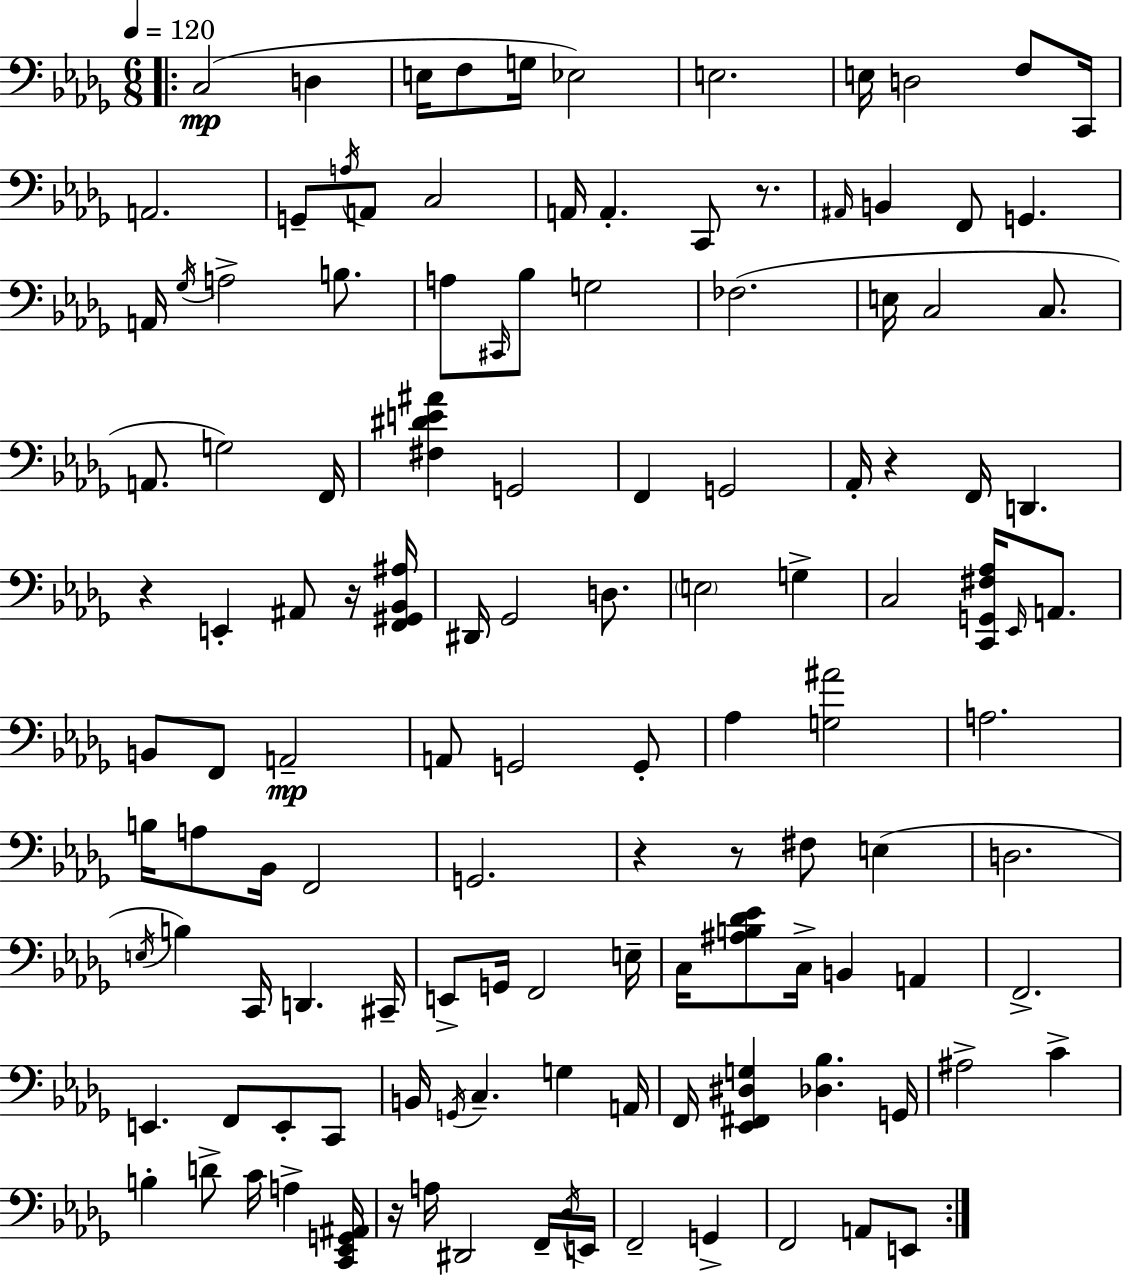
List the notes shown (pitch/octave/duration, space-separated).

C3/h D3/q E3/s F3/e G3/s Eb3/h E3/h. E3/s D3/h F3/e C2/s A2/h. G2/e {A3/s} A2/e C3/h A2/s A2/q. C2/e R/e. {A#2/s} B2/q F2/e G2/q. A2/s {Gb3/s} A3/h B3/e. A3/e {C#2/s} Bb3/e G3/h Fb3/h. E3/s C3/h C3/e. A2/e. G3/h F2/s [F#3,D#4,E4,A#4]/q G2/h F2/q G2/h Ab2/s R/q F2/s D2/q. R/q E2/q A#2/e R/s [F2,G#2,Bb2,A#3]/s D#2/s Gb2/h D3/e. E3/h G3/q C3/h [C2,G2,F#3,Ab3]/s {Eb2/s} A2/e. B2/e F2/e A2/h A2/e G2/h G2/e Ab3/q [G3,A#4]/h A3/h. B3/s A3/e Bb2/s F2/h G2/h. R/q R/e F#3/e E3/q D3/h. {E3/s} B3/q C2/s D2/q. C#2/s E2/e G2/s F2/h E3/s C3/s [A#3,B3,Db4,Eb4]/e C3/s B2/q A2/q F2/h. E2/q. F2/e E2/e C2/e B2/s {G2/s} C3/q. G3/q A2/s F2/s [Eb2,F#2,D#3,G3]/q [Db3,Bb3]/q. G2/s A#3/h C4/q B3/q D4/e C4/s A3/q [C2,Eb2,G2,A#2]/s R/s A3/s D#2/h F2/s {Db3/s} E2/s F2/h G2/q F2/h A2/e E2/e